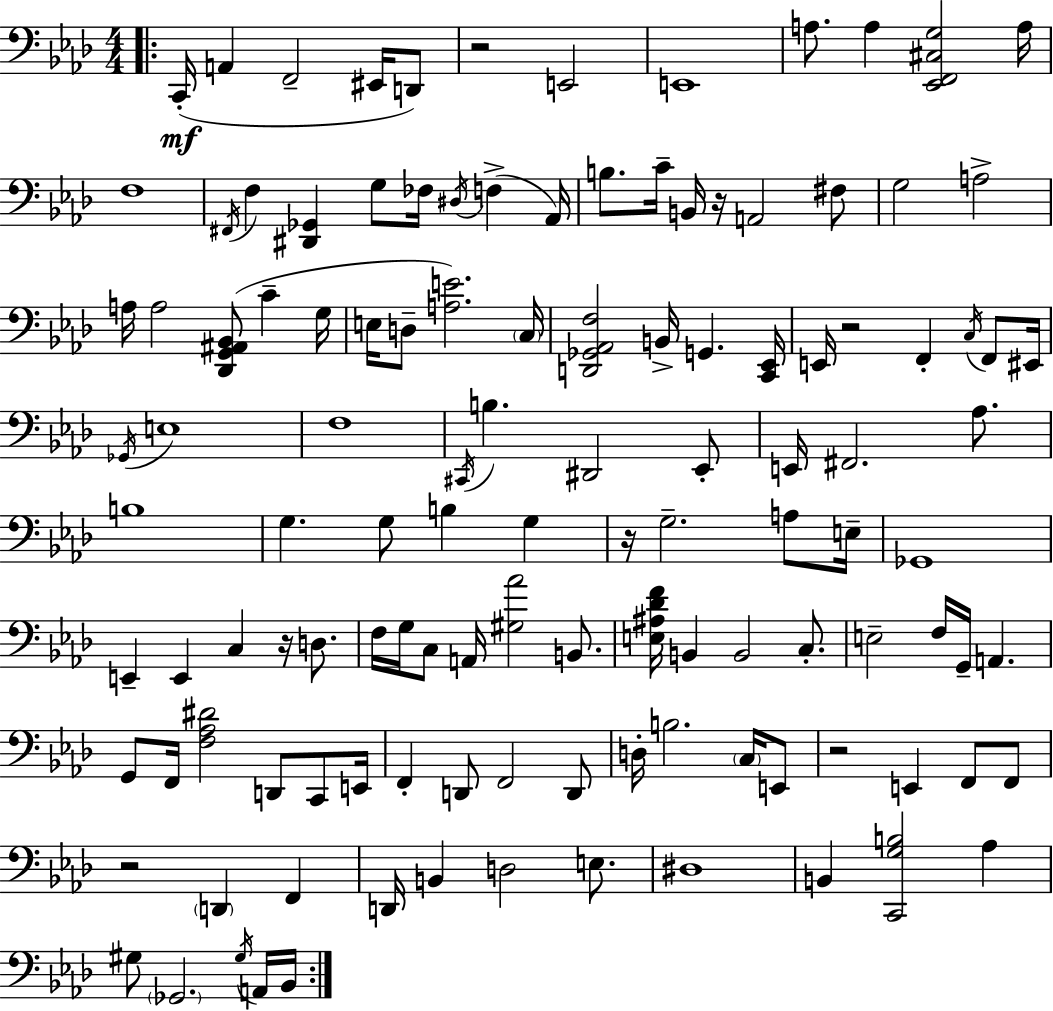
C2/s A2/q F2/h E#2/s D2/e R/h E2/h E2/w A3/e. A3/q [Eb2,F2,C#3,G3]/h A3/s F3/w {F#2/s} F3/q [D#2,Gb2]/q G3/e Fb3/s {D#3/s} F3/q Ab2/s B3/e. C4/s B2/s R/s A2/h F#3/e G3/h A3/h A3/s A3/h [Db2,G2,A#2,Bb2]/e C4/q G3/s E3/s D3/e [A3,E4]/h. C3/s [D2,Gb2,Ab2,F3]/h B2/s G2/q. [C2,Eb2]/s E2/s R/h F2/q {C3/s} F2/e E#2/s {Gb2/s} E3/w F3/w {C#2/s} B3/q. D#2/h Eb2/e E2/s F#2/h. Ab3/e. B3/w G3/q. G3/e B3/q G3/q R/s G3/h. A3/e E3/s Gb2/w E2/q E2/q C3/q R/s D3/e. F3/s G3/s C3/e A2/s [G#3,Ab4]/h B2/e. [E3,A#3,Db4,F4]/s B2/q B2/h C3/e. E3/h F3/s G2/s A2/q. G2/e F2/s [F3,Ab3,D#4]/h D2/e C2/e E2/s F2/q D2/e F2/h D2/e D3/s B3/h. C3/s E2/e R/h E2/q F2/e F2/e R/h D2/q F2/q D2/s B2/q D3/h E3/e. D#3/w B2/q [C2,G3,B3]/h Ab3/q G#3/e Gb2/h. {G#3/s} A2/s Bb2/s